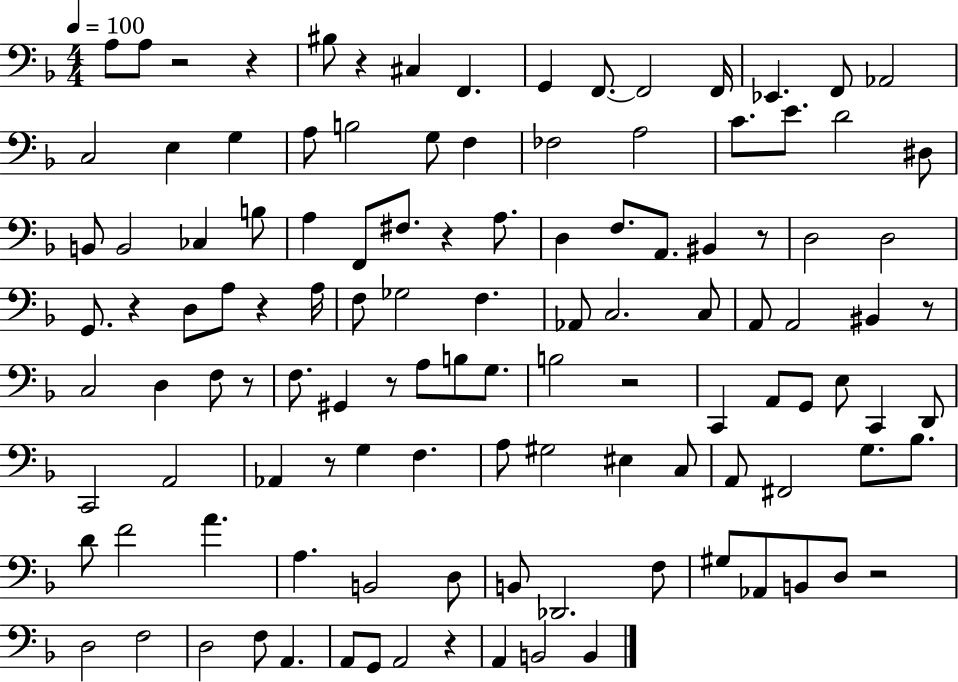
A3/e A3/e R/h R/q B#3/e R/q C#3/q F2/q. G2/q F2/e. F2/h F2/s Eb2/q. F2/e Ab2/h C3/h E3/q G3/q A3/e B3/h G3/e F3/q Fb3/h A3/h C4/e. E4/e. D4/h D#3/e B2/e B2/h Cb3/q B3/e A3/q F2/e F#3/e. R/q A3/e. D3/q F3/e. A2/e. B#2/q R/e D3/h D3/h G2/e. R/q D3/e A3/e R/q A3/s F3/e Gb3/h F3/q. Ab2/e C3/h. C3/e A2/e A2/h B#2/q R/e C3/h D3/q F3/e R/e F3/e. G#2/q R/e A3/e B3/e G3/e. B3/h R/h C2/q A2/e G2/e E3/e C2/q D2/e C2/h A2/h Ab2/q R/e G3/q F3/q. A3/e G#3/h E#3/q C3/e A2/e F#2/h G3/e. Bb3/e. D4/e F4/h A4/q. A3/q. B2/h D3/e B2/e Db2/h. F3/e G#3/e Ab2/e B2/e D3/e R/h D3/h F3/h D3/h F3/e A2/q. A2/e G2/e A2/h R/q A2/q B2/h B2/q